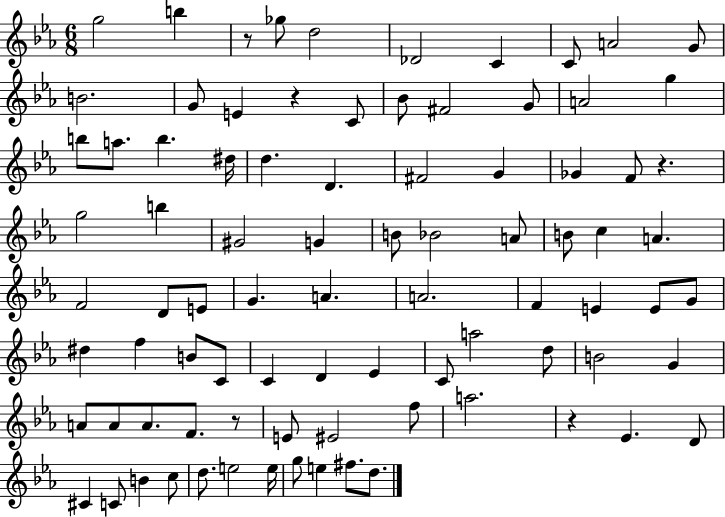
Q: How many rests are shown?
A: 5